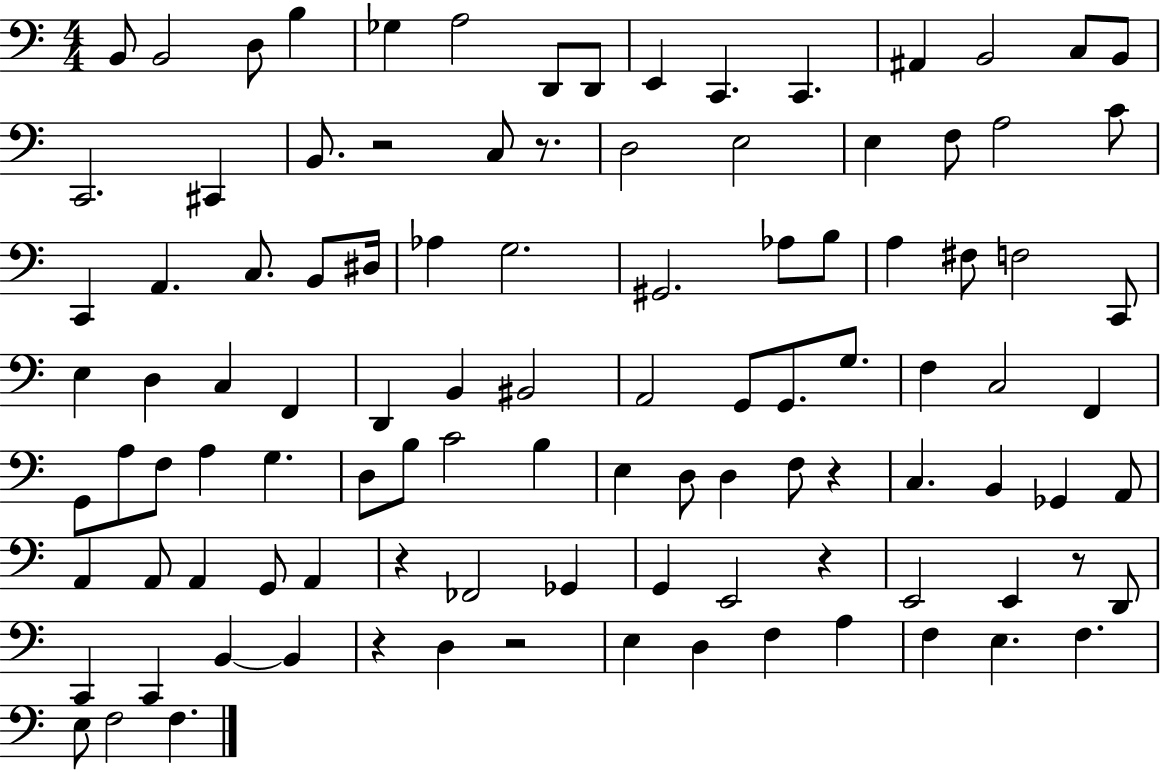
{
  \clef bass
  \numericTimeSignature
  \time 4/4
  \key c \major
  b,8 b,2 d8 b4 | ges4 a2 d,8 d,8 | e,4 c,4. c,4. | ais,4 b,2 c8 b,8 | \break c,2. cis,4 | b,8. r2 c8 r8. | d2 e2 | e4 f8 a2 c'8 | \break c,4 a,4. c8. b,8 dis16 | aes4 g2. | gis,2. aes8 b8 | a4 fis8 f2 c,8 | \break e4 d4 c4 f,4 | d,4 b,4 bis,2 | a,2 g,8 g,8. g8. | f4 c2 f,4 | \break g,8 a8 f8 a4 g4. | d8 b8 c'2 b4 | e4 d8 d4 f8 r4 | c4. b,4 ges,4 a,8 | \break a,4 a,8 a,4 g,8 a,4 | r4 fes,2 ges,4 | g,4 e,2 r4 | e,2 e,4 r8 d,8 | \break c,4 c,4 b,4~ b,4 | r4 d4 r2 | e4 d4 f4 a4 | f4 e4. f4. | \break e8 f2 f4. | \bar "|."
}